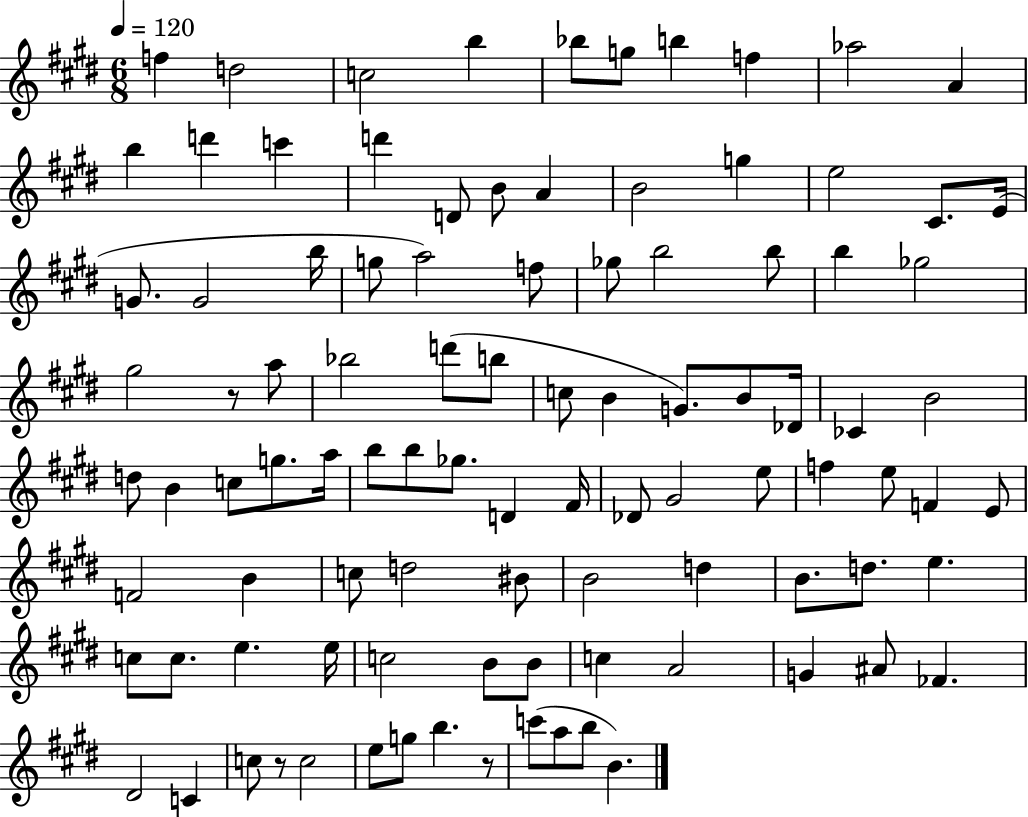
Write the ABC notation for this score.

X:1
T:
M:6/8
L:1/8
Q:1/4=120
K:E
=f2 =d4 | =c4 b2 | _b =g =b2 =f2 | _a4 =A2 |
b2 =d'2 =c'2 | =d'2 =D B A2 | B4 =g2 | e4 C3/2 (E/2 |
=G3/2 =G4 b/2 | =g a4) =f | _g b4 b | b2 _g4 |
g4 z a | _b4 (=d' =b | =c B2 =G3/2) B _D/2 | _C2 B4 |
=d B2 =c =g3/2 a/2 | b b _g3/2 =D2 F/2 | _D G4 e | =f2 e =F2 E |
=F4 B2 | =c =d4 ^B | B4 =d2 | B3/2 =d3/2 e3 |
=c =c3/2 e3 e/2 | =c4 B B | =c2 A4 | =G2 ^A _F3 |
D4 =C2 | =c z =c4 | e =g b3 z | (=c' a b B3) |]